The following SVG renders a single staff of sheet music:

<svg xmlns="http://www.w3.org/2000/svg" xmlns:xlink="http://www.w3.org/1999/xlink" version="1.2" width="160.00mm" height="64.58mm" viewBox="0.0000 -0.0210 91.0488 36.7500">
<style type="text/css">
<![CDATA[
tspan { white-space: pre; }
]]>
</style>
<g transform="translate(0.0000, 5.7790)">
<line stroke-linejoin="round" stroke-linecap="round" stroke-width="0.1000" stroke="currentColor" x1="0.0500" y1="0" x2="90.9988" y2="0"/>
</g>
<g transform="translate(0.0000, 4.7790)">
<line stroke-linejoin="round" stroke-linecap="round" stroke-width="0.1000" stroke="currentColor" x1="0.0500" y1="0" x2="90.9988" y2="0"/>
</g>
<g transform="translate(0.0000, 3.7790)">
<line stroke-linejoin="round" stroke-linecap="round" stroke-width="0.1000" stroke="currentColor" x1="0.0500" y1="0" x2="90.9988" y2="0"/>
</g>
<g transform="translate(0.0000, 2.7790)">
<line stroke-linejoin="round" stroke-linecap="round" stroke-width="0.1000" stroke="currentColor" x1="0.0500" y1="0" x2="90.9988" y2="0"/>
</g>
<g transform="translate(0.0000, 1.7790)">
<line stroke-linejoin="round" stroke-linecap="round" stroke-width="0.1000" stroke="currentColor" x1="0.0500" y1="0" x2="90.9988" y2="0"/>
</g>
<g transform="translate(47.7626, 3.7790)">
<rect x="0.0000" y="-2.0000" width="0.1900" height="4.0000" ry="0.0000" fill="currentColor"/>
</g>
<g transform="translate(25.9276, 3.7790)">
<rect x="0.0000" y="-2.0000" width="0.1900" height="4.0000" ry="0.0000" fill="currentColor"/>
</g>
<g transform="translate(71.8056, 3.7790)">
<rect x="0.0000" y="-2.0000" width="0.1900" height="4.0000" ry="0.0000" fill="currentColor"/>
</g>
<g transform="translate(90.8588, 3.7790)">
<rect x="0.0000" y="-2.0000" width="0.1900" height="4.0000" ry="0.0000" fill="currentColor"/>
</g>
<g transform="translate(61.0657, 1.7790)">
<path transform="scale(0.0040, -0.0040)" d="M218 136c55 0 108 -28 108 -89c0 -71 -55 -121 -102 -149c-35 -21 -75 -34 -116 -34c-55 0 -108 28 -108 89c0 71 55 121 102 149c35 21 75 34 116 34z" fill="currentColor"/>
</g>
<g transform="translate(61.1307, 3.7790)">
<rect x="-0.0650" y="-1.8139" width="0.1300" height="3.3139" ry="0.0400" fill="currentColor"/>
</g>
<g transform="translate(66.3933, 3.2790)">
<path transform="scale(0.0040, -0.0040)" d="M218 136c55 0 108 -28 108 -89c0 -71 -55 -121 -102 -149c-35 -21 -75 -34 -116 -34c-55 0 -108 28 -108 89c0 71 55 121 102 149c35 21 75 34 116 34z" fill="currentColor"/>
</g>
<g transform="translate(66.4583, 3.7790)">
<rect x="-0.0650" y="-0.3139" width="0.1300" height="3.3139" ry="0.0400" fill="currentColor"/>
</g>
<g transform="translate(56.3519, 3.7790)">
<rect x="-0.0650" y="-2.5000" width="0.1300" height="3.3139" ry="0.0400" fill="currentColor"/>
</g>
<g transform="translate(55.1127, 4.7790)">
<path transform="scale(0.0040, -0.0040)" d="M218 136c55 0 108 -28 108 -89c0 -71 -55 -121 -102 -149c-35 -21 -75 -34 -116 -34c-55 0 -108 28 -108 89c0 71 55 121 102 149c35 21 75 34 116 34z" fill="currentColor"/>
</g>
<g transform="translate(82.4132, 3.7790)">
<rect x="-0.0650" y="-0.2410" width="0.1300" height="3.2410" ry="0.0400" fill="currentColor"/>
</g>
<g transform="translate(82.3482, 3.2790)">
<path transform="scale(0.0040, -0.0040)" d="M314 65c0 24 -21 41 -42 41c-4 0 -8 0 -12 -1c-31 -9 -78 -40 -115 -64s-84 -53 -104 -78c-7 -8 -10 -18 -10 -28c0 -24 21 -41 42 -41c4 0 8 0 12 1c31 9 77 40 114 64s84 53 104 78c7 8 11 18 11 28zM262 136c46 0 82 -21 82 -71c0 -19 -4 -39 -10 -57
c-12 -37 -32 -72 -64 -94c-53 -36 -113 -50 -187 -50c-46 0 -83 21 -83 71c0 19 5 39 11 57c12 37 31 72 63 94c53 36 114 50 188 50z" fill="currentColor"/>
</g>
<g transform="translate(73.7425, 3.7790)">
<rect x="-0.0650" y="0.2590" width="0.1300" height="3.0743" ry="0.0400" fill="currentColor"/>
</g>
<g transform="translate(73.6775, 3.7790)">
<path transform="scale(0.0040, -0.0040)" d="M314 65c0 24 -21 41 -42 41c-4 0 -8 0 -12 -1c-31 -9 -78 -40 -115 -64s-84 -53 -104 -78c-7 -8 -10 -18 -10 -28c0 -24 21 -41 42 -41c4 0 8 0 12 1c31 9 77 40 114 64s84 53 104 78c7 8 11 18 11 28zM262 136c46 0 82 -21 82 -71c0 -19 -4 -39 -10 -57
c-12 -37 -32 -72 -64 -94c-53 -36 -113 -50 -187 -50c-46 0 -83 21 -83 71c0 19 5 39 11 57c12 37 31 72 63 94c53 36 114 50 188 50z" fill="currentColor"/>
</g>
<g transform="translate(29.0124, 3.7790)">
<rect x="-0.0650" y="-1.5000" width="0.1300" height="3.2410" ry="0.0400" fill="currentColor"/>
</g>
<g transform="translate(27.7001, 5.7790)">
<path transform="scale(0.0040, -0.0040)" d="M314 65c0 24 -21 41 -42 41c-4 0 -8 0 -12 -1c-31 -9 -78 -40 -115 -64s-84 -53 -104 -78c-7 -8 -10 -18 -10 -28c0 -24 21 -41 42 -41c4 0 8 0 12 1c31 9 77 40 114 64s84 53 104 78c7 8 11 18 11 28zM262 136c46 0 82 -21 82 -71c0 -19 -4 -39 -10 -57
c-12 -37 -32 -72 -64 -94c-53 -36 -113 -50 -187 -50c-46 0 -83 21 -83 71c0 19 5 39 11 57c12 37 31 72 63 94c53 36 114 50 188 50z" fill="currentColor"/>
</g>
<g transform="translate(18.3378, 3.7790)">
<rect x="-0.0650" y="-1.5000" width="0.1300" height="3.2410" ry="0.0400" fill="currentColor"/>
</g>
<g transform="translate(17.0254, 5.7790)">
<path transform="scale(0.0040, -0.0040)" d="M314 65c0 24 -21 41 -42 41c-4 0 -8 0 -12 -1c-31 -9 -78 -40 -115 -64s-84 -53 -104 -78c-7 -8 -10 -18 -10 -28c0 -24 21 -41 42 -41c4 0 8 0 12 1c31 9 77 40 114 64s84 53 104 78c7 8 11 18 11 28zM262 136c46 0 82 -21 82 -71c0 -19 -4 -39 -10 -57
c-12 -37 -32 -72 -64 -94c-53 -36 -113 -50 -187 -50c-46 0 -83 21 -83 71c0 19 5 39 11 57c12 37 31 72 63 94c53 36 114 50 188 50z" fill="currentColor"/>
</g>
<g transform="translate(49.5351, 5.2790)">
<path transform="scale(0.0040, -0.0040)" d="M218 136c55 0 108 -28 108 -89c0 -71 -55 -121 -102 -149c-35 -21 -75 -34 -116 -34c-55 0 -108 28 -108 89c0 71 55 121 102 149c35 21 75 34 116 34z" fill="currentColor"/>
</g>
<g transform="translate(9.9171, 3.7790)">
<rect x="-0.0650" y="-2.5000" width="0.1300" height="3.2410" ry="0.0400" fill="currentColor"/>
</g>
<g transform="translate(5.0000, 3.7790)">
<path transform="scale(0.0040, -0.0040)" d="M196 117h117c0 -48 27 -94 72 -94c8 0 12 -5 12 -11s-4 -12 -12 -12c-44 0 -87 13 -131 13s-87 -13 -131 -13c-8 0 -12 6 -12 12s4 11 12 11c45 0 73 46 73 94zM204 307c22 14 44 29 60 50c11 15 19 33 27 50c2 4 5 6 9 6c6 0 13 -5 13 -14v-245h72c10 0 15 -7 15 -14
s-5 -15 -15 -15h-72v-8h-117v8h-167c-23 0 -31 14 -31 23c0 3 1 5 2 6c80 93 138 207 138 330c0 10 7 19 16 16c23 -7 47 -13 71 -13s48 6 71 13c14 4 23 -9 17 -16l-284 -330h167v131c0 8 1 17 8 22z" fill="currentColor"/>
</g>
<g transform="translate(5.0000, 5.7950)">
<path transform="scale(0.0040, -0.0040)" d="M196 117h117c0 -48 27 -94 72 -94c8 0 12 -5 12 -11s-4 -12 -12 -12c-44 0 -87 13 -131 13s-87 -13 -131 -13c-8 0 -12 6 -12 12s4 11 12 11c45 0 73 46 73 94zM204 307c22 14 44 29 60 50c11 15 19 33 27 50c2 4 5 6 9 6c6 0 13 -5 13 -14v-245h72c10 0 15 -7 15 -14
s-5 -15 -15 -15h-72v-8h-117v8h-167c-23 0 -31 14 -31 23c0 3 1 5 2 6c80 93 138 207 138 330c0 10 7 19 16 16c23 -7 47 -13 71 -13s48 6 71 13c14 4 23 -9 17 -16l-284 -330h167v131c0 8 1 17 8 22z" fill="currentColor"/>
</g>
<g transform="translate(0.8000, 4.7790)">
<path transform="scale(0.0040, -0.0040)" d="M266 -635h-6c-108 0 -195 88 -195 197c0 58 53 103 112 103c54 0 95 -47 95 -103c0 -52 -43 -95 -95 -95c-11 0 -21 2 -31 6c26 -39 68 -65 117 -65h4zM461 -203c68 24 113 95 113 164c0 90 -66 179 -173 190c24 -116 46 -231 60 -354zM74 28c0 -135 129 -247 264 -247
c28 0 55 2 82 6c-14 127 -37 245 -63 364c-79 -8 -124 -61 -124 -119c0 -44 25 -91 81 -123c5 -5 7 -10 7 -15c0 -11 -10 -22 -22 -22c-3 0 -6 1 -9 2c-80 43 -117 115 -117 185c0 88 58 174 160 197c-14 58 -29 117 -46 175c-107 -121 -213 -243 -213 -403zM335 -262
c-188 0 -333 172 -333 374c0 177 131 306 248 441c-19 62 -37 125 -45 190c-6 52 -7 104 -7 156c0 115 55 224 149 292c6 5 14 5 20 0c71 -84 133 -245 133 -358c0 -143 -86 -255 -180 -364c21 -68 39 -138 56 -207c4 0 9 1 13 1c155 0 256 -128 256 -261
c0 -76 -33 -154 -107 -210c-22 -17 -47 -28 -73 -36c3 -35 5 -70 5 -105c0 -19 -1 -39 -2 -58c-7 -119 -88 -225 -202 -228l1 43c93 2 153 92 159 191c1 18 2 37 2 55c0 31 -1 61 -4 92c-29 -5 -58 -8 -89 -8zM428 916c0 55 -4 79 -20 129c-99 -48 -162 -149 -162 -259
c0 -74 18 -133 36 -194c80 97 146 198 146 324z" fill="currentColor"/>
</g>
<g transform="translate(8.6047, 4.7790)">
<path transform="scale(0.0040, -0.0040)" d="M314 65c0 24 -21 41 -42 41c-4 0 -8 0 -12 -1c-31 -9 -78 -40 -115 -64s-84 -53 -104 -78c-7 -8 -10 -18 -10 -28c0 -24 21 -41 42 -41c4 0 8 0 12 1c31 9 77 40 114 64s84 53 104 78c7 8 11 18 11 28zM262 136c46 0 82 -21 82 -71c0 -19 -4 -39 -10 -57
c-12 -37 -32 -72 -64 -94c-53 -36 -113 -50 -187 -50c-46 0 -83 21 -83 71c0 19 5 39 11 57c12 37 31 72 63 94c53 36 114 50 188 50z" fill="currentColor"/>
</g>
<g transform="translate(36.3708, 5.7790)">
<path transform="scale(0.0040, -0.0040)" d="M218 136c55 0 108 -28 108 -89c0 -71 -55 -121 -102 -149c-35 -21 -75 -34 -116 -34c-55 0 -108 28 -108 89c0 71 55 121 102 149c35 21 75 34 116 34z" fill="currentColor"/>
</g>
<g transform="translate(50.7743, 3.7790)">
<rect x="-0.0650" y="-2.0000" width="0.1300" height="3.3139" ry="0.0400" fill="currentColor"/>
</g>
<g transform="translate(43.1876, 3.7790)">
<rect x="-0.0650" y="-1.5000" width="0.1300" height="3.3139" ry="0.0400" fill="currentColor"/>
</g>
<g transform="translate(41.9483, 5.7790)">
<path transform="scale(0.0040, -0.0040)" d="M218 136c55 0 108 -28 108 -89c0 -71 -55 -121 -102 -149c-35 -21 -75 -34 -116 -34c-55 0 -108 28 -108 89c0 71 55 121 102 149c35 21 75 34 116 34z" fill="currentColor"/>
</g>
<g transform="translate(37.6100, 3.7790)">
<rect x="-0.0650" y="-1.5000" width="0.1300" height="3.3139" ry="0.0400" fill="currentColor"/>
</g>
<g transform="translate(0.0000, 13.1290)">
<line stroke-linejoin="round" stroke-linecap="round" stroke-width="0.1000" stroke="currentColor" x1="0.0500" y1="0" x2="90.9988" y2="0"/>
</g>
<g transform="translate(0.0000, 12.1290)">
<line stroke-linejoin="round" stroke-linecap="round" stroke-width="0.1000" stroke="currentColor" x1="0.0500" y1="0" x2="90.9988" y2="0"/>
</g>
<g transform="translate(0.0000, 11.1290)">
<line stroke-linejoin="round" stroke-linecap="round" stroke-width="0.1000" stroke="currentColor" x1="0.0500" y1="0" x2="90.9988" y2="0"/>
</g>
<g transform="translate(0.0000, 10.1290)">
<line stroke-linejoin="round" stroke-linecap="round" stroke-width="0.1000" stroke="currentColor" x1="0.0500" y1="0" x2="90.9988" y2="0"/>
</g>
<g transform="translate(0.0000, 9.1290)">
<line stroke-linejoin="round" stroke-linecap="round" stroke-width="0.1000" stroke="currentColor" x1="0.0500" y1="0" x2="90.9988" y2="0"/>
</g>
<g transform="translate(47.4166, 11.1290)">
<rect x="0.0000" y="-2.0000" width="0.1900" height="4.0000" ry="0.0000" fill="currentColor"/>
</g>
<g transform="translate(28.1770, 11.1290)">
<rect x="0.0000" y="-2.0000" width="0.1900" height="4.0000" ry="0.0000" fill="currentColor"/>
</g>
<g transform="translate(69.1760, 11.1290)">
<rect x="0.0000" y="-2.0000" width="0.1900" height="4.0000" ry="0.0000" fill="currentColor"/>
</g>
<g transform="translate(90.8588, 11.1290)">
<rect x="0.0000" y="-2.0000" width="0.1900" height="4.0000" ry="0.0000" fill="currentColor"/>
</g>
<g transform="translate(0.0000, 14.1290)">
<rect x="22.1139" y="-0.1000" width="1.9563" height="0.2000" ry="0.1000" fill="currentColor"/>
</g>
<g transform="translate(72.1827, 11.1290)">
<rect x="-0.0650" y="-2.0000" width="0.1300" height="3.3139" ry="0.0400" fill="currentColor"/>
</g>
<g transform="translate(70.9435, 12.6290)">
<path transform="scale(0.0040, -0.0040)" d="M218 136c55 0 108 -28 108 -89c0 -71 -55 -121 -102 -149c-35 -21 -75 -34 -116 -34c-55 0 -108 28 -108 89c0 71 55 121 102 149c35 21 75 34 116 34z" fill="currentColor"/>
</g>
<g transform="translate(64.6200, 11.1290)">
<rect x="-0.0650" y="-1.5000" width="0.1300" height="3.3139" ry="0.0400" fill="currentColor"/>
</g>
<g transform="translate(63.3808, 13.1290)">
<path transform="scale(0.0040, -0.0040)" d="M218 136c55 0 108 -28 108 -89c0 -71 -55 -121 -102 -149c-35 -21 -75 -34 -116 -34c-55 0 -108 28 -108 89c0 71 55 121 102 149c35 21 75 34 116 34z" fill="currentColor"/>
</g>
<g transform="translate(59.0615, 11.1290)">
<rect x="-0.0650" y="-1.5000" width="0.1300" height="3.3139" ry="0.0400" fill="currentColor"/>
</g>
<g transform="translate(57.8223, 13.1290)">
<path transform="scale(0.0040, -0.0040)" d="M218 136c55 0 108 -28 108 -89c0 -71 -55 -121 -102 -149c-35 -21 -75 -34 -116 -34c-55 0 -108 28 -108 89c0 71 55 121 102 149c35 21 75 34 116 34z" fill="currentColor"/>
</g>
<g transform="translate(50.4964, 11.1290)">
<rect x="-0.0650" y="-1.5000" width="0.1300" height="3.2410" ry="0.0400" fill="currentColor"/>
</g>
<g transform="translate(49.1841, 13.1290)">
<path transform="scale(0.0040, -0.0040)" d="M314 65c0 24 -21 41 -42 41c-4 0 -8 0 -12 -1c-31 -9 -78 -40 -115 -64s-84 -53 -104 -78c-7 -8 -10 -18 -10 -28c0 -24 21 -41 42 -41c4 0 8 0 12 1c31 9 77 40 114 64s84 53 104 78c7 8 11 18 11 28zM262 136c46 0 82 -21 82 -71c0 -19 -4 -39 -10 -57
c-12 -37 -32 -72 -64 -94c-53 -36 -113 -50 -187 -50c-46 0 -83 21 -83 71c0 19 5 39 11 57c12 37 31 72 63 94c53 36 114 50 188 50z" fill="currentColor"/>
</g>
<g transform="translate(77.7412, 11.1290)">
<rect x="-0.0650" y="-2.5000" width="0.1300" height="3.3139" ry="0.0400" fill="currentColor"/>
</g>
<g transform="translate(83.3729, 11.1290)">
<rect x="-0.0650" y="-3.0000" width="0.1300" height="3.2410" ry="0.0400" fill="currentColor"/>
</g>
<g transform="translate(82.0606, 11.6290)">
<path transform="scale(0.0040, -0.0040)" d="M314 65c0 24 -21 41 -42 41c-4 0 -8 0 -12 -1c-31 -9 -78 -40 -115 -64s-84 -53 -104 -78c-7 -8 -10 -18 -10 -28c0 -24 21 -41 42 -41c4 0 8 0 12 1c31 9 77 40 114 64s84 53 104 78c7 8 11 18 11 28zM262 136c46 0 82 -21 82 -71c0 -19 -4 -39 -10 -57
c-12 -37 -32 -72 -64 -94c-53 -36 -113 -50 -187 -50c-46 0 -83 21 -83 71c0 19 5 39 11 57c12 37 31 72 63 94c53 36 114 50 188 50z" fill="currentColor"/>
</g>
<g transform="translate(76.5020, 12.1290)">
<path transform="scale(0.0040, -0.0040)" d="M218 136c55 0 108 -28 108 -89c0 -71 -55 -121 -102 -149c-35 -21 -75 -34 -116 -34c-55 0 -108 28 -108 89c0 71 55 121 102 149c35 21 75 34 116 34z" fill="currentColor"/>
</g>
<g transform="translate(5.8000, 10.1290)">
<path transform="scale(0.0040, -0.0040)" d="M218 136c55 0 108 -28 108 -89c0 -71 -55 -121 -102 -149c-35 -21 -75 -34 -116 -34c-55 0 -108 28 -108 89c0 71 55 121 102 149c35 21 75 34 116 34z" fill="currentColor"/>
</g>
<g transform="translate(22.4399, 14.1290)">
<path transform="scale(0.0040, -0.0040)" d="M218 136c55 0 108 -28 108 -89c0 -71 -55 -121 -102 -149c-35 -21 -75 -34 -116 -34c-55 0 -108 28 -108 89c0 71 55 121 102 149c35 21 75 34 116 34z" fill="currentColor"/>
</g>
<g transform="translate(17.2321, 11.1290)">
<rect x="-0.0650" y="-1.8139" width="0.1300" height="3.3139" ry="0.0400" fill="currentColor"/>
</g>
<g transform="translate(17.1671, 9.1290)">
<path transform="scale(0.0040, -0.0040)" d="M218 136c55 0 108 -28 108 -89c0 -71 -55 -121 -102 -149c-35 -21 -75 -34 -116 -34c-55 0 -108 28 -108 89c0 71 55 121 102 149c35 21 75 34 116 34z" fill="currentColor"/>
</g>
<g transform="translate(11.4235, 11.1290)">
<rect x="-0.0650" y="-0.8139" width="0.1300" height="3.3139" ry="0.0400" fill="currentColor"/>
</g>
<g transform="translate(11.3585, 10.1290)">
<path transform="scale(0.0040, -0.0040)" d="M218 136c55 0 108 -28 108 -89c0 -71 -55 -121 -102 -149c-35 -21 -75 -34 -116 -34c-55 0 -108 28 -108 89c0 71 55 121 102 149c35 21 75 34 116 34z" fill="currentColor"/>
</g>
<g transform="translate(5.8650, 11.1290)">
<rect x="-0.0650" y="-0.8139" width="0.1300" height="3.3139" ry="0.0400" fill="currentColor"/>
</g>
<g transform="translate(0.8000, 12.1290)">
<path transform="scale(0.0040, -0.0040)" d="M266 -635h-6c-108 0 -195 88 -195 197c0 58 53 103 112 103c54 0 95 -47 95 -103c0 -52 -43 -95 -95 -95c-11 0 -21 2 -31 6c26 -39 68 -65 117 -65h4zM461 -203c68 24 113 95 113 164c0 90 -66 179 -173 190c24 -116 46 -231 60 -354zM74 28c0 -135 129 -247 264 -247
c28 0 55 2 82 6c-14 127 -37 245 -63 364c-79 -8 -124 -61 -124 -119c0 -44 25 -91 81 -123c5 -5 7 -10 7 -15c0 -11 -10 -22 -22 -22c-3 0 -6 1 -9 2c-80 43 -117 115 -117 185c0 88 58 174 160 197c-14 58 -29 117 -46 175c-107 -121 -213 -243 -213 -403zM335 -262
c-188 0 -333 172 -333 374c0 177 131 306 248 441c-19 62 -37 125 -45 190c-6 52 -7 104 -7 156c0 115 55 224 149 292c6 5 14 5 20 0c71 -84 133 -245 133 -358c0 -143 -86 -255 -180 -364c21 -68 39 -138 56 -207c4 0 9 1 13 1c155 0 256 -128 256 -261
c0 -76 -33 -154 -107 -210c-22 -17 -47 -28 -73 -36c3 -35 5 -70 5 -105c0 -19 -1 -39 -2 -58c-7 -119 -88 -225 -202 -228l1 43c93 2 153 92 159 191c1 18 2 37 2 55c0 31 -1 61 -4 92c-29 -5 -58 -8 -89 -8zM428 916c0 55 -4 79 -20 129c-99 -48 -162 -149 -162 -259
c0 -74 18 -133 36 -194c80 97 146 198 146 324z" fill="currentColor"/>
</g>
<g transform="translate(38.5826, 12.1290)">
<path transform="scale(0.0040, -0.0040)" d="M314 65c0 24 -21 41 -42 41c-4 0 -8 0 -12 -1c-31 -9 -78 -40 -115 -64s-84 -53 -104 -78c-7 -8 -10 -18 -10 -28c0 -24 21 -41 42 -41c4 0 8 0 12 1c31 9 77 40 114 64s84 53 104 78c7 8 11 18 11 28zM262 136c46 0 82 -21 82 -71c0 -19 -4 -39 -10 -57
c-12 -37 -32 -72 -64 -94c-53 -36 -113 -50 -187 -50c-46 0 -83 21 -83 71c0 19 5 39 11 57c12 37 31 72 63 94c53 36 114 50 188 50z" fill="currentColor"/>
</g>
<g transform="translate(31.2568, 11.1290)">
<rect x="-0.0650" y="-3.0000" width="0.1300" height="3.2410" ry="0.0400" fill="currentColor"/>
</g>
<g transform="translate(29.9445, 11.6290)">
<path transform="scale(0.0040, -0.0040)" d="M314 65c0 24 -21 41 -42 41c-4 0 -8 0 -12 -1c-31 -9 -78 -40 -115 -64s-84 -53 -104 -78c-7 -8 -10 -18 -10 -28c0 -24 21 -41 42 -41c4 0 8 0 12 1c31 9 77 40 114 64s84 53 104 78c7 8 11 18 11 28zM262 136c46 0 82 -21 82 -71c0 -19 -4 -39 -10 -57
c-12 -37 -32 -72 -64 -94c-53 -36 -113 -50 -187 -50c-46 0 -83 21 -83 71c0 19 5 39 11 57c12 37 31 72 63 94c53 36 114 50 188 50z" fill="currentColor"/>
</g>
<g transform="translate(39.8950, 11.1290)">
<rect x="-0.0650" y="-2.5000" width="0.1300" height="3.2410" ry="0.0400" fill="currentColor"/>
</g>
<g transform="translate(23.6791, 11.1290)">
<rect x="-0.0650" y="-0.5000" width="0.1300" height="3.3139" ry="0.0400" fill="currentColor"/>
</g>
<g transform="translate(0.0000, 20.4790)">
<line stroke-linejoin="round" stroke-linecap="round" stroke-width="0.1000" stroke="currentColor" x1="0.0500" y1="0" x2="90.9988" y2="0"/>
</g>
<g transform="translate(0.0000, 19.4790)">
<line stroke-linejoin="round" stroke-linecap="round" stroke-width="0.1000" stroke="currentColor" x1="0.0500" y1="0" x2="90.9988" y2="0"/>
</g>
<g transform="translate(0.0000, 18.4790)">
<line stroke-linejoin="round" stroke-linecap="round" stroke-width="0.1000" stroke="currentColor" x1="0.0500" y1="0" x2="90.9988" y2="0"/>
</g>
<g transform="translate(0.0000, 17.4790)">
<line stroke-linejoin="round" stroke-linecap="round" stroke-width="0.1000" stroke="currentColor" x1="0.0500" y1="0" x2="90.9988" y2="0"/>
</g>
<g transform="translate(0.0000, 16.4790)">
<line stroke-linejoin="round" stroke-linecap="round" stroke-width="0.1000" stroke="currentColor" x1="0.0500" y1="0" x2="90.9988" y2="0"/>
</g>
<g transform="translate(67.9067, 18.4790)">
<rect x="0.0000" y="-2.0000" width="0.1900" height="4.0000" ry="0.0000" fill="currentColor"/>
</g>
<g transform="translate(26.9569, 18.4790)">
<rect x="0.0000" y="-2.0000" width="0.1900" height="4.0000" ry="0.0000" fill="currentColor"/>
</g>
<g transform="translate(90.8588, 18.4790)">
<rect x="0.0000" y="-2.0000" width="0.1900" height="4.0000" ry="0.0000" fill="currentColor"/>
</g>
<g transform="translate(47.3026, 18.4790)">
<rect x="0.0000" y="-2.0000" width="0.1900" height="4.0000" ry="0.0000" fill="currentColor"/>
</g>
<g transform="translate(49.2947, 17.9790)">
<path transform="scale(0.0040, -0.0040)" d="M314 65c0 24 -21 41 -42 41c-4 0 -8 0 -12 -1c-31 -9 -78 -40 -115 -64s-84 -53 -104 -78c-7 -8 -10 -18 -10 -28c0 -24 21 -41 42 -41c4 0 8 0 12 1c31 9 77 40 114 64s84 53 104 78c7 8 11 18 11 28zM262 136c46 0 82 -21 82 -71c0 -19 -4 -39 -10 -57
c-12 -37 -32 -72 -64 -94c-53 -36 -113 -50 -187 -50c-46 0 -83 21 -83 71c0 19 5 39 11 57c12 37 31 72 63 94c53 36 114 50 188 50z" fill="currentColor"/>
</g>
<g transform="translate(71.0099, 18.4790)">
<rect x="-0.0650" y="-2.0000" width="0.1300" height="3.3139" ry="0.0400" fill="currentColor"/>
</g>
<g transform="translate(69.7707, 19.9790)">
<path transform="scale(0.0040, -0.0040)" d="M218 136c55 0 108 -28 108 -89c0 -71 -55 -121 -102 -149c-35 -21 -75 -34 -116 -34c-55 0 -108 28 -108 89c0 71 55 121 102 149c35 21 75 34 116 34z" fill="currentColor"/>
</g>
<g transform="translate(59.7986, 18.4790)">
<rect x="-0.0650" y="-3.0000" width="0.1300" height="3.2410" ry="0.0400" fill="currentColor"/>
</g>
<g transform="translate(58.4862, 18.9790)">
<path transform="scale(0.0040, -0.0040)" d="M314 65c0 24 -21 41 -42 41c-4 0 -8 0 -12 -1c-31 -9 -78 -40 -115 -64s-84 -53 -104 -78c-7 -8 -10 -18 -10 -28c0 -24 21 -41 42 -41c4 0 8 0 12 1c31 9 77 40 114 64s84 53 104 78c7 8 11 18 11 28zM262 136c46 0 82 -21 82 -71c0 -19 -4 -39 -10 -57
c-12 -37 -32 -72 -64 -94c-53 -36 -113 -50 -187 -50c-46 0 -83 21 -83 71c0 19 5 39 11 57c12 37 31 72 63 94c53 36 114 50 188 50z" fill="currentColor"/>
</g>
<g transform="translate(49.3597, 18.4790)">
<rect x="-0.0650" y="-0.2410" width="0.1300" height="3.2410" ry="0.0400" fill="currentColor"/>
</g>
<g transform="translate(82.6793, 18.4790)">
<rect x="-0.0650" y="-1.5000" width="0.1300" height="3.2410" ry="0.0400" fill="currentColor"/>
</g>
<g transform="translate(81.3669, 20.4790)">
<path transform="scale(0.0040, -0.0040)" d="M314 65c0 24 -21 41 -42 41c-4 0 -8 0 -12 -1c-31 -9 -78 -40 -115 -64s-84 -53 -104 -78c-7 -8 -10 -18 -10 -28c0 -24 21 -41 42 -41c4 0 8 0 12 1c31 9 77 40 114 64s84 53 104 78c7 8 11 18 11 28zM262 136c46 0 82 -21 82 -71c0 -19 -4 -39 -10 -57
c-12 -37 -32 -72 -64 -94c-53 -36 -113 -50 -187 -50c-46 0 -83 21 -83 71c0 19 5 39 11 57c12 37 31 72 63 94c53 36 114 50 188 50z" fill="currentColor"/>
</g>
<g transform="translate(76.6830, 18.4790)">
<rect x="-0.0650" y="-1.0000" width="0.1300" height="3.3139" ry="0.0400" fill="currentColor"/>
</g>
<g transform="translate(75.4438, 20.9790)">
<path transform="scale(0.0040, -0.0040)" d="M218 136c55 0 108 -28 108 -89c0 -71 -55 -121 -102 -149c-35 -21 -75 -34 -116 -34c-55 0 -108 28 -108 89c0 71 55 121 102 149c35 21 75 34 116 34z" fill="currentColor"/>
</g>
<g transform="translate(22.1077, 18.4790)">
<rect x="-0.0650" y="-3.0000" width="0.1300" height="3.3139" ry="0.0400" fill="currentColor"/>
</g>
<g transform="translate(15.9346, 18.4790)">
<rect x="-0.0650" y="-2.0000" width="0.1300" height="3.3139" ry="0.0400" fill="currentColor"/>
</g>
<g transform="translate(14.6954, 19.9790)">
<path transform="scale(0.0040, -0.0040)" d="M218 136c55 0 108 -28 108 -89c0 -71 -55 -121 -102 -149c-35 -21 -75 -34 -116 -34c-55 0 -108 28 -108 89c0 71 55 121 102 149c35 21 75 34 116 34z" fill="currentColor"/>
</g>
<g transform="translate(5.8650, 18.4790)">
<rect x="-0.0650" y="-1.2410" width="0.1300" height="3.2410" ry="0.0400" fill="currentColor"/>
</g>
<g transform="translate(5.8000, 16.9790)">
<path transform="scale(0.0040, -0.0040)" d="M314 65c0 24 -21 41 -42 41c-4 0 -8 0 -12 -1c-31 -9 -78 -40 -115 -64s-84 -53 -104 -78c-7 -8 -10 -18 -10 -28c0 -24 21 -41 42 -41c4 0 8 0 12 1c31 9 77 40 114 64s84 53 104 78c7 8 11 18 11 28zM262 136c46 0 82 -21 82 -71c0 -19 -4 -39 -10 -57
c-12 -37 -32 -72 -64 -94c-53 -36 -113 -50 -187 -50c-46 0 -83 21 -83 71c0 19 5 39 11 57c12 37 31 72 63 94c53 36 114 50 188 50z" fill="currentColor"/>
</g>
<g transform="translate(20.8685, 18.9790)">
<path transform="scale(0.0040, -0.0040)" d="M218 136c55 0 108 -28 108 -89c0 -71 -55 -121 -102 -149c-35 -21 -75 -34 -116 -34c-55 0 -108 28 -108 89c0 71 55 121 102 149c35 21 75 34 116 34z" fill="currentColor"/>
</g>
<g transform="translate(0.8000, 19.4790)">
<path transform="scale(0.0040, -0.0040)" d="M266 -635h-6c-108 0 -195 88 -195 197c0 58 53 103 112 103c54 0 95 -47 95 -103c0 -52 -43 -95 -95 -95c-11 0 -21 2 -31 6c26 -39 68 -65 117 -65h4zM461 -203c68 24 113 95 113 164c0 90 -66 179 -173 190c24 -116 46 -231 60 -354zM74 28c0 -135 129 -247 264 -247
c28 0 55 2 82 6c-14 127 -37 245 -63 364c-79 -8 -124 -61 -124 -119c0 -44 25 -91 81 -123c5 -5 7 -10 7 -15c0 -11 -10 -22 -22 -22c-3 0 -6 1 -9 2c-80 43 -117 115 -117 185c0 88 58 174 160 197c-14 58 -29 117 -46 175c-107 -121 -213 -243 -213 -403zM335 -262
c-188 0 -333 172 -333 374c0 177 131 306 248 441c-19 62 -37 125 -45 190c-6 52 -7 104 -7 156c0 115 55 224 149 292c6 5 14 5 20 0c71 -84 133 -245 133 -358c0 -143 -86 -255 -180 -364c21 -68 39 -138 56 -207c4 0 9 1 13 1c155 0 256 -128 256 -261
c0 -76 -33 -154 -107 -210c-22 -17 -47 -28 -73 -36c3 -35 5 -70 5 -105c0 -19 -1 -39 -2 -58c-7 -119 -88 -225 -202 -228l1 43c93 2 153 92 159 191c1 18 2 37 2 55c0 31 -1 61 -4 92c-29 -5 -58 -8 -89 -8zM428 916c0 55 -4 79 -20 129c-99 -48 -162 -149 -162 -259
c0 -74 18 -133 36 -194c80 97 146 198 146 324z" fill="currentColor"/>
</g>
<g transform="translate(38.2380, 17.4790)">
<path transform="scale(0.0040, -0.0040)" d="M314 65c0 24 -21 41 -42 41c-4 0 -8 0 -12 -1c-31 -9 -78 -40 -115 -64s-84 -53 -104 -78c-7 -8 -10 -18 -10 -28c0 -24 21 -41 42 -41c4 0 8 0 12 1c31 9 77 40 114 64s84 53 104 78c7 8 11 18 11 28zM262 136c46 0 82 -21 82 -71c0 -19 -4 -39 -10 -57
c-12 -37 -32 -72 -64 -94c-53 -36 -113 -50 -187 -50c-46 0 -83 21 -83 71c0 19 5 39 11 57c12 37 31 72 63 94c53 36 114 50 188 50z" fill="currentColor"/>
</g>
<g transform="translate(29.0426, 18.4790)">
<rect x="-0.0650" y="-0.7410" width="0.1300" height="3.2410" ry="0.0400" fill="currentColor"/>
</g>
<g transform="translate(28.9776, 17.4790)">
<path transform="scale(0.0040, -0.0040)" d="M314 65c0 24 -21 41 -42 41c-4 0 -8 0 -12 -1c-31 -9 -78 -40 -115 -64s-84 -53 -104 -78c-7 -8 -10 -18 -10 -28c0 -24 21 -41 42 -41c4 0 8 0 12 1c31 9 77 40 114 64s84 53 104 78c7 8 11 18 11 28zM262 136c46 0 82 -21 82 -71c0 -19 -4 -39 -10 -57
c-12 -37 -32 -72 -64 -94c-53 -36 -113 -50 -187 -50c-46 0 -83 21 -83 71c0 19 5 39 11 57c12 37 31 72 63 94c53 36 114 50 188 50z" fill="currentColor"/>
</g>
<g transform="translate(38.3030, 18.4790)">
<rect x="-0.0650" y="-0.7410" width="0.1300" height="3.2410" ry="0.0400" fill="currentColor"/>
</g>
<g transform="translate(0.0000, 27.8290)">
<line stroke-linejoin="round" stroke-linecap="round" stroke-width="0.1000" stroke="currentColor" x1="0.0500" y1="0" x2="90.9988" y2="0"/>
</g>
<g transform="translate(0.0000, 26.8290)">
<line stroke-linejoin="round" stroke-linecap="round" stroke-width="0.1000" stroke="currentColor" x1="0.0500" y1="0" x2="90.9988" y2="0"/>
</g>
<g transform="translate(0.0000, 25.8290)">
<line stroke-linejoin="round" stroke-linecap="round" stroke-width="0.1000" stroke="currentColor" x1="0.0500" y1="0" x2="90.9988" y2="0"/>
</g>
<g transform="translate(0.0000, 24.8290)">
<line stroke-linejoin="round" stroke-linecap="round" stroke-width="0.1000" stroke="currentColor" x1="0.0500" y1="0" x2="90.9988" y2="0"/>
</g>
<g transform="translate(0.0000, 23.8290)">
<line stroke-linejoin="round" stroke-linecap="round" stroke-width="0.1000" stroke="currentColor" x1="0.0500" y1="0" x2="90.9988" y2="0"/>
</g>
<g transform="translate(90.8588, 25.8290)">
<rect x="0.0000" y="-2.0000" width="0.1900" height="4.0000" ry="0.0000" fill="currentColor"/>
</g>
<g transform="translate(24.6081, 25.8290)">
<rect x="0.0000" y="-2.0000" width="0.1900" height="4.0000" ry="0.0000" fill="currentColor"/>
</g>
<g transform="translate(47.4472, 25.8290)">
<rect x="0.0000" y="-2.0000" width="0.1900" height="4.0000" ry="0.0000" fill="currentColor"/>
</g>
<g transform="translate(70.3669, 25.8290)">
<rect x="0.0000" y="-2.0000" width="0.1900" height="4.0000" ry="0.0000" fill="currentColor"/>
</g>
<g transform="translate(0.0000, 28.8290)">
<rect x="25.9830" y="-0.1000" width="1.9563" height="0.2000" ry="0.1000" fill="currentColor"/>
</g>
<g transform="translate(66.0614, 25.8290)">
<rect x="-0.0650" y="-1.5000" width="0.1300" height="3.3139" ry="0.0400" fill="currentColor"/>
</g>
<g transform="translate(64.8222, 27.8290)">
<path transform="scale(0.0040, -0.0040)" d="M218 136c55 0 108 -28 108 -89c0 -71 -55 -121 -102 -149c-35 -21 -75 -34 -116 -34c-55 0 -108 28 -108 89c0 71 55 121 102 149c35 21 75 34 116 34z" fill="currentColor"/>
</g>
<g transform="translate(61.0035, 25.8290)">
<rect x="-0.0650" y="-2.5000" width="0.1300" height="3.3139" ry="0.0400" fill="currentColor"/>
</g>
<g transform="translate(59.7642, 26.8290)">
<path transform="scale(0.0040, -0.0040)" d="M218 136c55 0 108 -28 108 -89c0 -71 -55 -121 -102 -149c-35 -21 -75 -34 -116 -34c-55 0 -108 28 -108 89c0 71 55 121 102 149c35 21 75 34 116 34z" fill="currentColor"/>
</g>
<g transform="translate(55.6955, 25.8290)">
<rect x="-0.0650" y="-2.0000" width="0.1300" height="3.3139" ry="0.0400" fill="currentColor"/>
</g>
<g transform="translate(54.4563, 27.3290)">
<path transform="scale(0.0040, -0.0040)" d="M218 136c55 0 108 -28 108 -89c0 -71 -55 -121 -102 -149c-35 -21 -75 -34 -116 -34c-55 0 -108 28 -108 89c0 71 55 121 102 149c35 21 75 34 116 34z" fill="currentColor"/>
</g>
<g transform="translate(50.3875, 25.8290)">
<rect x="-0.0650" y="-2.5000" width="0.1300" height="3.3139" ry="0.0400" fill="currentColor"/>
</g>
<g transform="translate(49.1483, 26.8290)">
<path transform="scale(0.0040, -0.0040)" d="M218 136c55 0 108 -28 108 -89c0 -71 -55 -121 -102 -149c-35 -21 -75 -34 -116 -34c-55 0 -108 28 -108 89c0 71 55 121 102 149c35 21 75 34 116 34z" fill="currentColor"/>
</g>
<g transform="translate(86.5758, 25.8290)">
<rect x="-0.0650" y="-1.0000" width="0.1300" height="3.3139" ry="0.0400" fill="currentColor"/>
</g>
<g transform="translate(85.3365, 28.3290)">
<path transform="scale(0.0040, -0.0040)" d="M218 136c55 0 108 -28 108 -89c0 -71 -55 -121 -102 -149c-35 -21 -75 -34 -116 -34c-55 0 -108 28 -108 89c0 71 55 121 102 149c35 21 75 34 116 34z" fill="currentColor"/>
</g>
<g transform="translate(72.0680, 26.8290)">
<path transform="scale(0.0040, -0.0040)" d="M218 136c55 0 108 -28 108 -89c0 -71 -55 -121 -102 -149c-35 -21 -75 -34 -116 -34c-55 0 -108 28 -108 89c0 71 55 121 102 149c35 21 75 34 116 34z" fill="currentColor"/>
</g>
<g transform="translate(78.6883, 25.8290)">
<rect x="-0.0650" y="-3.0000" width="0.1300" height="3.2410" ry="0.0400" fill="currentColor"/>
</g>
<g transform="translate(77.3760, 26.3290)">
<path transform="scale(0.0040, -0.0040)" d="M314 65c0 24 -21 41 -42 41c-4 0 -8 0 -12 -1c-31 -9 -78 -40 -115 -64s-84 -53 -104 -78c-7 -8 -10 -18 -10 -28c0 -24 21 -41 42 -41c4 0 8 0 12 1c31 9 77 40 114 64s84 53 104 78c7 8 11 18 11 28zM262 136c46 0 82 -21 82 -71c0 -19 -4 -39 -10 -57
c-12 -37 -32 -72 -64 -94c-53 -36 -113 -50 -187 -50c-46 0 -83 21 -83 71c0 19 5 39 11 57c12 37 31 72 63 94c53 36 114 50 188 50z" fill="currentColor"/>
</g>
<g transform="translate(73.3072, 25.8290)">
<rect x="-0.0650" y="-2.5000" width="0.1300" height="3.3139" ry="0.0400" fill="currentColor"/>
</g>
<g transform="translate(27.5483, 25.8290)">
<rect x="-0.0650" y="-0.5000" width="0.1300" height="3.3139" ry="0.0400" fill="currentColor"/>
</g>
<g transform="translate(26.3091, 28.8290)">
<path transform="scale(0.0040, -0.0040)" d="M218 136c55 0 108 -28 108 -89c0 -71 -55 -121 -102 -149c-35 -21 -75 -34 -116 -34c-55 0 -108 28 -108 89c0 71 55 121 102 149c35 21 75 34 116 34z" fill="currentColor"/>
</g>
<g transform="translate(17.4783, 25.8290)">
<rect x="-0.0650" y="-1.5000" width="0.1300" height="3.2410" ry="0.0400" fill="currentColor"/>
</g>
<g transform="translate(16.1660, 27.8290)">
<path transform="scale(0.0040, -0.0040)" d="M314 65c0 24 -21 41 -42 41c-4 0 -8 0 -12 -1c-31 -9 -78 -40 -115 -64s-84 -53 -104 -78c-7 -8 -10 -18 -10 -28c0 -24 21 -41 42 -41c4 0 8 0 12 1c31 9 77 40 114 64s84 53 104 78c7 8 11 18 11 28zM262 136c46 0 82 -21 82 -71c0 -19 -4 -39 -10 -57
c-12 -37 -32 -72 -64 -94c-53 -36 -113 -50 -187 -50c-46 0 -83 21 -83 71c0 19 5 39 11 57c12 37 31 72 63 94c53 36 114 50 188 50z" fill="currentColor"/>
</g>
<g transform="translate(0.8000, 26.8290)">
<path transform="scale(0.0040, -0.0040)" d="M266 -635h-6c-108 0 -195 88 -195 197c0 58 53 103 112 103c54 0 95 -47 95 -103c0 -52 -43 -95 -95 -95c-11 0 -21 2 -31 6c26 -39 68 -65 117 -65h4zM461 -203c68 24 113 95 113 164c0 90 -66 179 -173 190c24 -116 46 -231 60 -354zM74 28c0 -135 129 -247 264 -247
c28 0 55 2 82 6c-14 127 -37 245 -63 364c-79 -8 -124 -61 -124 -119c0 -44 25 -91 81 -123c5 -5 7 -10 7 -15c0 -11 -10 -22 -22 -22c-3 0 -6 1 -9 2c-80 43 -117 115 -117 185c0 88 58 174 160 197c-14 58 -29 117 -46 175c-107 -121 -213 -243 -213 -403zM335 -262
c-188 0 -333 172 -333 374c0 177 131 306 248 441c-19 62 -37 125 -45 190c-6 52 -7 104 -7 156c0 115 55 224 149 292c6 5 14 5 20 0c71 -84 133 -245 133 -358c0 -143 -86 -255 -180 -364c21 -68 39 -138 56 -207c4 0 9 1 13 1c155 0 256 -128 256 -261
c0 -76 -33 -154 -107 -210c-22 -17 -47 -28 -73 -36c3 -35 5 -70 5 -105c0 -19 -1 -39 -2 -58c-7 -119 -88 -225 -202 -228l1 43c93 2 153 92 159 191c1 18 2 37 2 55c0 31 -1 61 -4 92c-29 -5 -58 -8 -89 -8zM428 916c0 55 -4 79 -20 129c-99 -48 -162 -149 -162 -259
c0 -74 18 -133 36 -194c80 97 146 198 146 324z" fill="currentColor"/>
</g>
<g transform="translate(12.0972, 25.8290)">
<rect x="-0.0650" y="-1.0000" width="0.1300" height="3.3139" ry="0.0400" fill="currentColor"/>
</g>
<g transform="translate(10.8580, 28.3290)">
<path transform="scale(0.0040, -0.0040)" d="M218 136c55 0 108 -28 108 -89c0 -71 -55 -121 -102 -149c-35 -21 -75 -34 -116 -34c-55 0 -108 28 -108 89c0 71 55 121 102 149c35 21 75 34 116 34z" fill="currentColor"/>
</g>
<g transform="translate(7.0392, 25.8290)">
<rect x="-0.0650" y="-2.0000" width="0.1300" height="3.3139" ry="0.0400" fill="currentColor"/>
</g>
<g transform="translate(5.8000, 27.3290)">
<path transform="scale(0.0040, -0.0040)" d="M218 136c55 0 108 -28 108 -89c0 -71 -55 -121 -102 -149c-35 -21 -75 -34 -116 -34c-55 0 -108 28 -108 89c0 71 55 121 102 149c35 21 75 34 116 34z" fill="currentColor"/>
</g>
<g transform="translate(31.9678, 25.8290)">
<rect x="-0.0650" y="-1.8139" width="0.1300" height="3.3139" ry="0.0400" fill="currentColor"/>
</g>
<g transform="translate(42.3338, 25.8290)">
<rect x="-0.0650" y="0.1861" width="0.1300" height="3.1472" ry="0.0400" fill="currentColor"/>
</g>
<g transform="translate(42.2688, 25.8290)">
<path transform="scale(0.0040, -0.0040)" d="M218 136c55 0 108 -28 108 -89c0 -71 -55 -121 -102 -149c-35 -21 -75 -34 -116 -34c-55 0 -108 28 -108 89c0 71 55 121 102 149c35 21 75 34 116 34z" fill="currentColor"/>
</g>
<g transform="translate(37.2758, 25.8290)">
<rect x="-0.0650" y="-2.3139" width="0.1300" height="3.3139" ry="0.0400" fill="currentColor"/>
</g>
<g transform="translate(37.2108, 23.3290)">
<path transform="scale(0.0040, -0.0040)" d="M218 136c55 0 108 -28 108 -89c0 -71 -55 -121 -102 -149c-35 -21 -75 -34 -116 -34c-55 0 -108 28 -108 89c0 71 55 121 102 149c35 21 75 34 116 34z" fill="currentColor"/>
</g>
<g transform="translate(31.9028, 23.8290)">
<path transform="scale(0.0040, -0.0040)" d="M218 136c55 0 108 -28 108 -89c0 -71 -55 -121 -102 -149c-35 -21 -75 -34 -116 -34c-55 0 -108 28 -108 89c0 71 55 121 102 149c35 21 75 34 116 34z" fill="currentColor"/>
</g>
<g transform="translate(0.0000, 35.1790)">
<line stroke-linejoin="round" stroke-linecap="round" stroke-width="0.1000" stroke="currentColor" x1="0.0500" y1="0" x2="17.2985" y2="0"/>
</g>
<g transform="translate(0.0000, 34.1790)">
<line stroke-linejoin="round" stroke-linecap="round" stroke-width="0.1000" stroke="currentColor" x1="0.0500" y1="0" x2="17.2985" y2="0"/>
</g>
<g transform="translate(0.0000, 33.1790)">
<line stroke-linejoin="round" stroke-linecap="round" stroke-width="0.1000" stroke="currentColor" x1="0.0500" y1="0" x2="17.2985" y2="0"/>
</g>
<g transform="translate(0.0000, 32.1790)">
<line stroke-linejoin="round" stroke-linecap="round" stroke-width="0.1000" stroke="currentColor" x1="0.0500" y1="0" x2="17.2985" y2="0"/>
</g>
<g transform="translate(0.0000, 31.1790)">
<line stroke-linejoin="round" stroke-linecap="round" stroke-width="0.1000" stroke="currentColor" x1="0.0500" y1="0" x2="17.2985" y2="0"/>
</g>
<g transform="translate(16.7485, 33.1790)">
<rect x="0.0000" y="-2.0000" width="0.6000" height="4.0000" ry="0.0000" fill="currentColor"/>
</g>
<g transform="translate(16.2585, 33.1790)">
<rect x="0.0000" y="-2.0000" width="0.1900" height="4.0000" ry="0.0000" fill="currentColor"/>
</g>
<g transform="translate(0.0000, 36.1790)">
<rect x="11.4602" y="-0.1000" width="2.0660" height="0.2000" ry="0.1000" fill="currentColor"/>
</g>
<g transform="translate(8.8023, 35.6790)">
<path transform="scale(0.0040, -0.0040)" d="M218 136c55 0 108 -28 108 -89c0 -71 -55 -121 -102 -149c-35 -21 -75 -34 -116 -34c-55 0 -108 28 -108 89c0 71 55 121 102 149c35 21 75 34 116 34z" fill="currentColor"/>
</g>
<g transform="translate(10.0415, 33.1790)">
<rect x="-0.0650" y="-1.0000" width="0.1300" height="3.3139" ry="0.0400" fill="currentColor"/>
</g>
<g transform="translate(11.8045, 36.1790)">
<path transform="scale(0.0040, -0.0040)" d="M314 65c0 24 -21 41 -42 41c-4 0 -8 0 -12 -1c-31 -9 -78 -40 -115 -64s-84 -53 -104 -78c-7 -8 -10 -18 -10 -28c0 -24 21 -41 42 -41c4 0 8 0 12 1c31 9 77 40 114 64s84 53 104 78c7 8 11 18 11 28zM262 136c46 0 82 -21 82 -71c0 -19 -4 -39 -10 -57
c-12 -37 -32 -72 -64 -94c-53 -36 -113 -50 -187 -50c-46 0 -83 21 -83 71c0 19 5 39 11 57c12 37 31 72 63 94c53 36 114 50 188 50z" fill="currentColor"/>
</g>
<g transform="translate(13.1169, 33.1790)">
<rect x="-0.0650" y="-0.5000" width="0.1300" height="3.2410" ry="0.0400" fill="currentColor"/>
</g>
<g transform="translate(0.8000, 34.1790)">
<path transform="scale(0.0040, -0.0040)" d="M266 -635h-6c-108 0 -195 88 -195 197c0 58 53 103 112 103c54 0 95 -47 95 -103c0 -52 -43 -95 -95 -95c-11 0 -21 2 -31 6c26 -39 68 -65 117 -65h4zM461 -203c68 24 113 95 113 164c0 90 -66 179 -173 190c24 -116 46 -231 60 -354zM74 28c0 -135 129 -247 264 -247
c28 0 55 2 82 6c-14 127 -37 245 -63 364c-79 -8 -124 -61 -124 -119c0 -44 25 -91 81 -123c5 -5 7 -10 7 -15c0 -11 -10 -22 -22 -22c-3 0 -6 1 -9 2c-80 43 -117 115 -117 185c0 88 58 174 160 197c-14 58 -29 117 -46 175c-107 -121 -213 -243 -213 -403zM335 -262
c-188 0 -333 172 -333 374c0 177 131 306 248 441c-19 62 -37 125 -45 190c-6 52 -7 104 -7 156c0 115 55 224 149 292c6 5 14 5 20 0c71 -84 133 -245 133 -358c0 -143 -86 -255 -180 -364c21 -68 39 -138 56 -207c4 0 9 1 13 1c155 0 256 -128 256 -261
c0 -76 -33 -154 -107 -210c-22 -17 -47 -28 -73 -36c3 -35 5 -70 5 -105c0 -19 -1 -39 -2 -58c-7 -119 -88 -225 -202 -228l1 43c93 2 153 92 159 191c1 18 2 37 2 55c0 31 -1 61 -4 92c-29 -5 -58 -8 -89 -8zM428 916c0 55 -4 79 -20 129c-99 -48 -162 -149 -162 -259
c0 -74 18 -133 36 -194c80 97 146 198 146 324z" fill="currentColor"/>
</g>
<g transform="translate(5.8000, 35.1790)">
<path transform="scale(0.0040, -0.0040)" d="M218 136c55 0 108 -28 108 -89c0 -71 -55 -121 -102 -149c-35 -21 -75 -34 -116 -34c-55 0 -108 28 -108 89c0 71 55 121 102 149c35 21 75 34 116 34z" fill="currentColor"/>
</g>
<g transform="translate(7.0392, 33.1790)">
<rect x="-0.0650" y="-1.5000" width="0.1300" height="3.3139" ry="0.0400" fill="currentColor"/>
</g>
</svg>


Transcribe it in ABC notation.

X:1
T:
M:4/4
L:1/8
K:C
G4 E4 | E4 E2 E2 | F2 G2 f2 c2 | B4 c4 |
d2 d2 f2 C2 | A4 G4 | E4 E2 E2 | F2 G2 A4 |
e4 F2 A2 | d4 d4 | c4 A4 | F2 D2 E4 |
F2 D2 E4 | C2 f2 g2 B2 | G2 F2 G2 E2 | G2 A4 D2 |
E2 D2 C4 |]